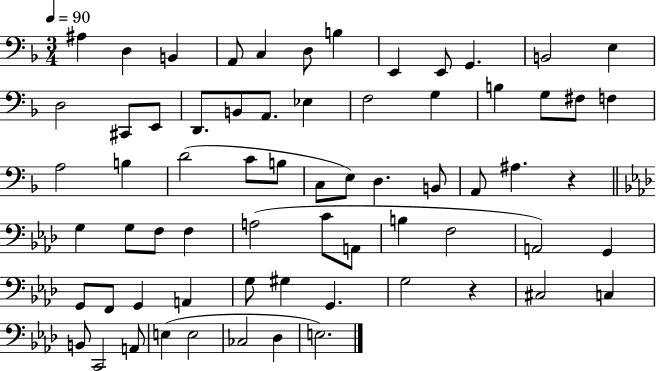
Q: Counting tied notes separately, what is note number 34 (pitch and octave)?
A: B2